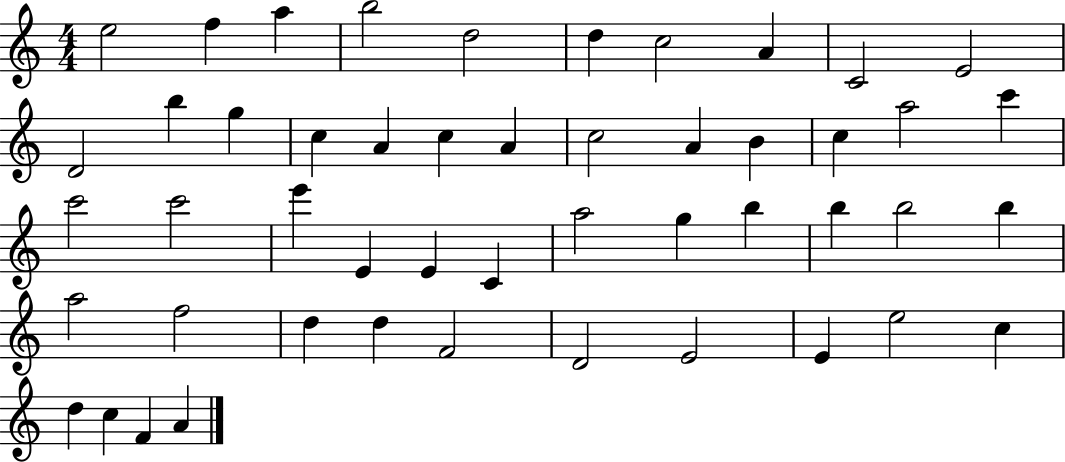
E5/h F5/q A5/q B5/h D5/h D5/q C5/h A4/q C4/h E4/h D4/h B5/q G5/q C5/q A4/q C5/q A4/q C5/h A4/q B4/q C5/q A5/h C6/q C6/h C6/h E6/q E4/q E4/q C4/q A5/h G5/q B5/q B5/q B5/h B5/q A5/h F5/h D5/q D5/q F4/h D4/h E4/h E4/q E5/h C5/q D5/q C5/q F4/q A4/q